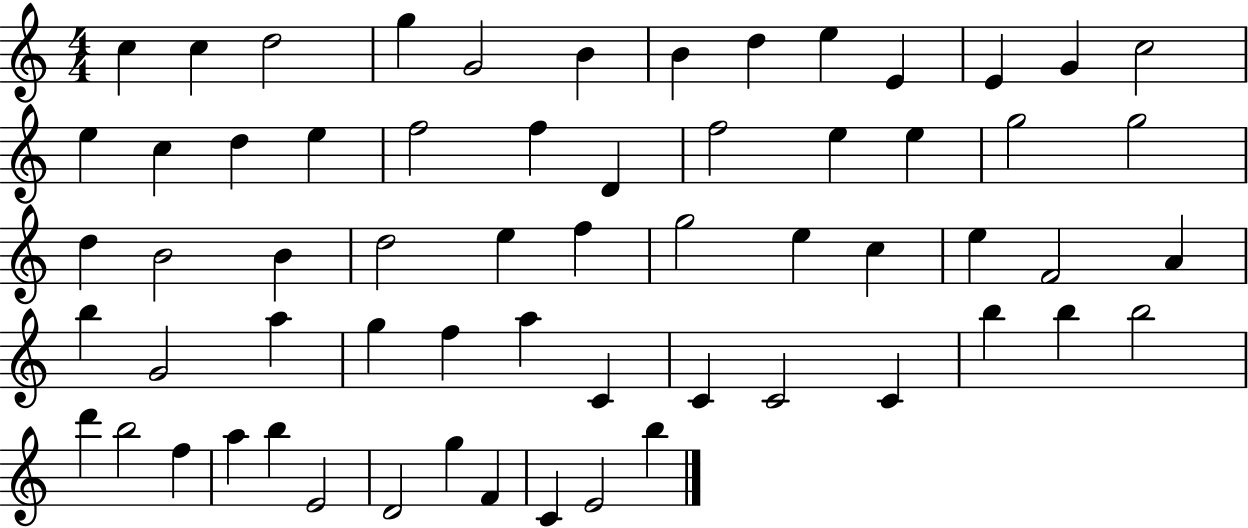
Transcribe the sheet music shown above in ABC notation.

X:1
T:
M:4/4
L:1/8
K:C
c2 c2 d4 | g2 G4 B2 | B2 d2 e2 E2 | E2 G2 c4 |
e2 c2 d2 e2 | f4 f2 D2 | f4 e2 e2 | g4 g4 |
d2 B4 B2 | d4 e2 f2 | g4 e2 c2 | e2 F4 A2 |
b2 G4 a2 | g2 f2 a2 C2 | C2 C4 C2 | b2 b2 b4 |
d'2 b4 f2 | a2 b2 E4 | D4 g2 F2 | C2 E4 b2 |]